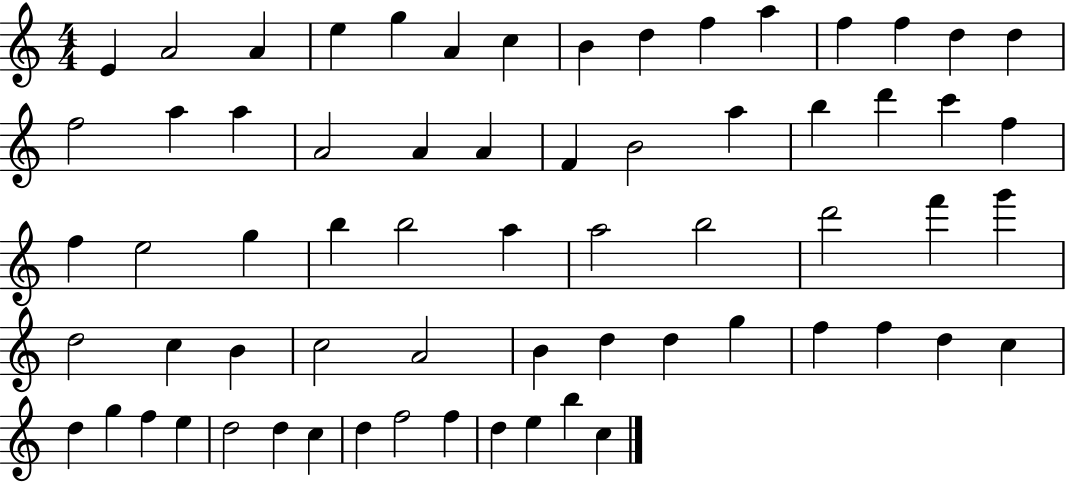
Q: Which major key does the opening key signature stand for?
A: C major